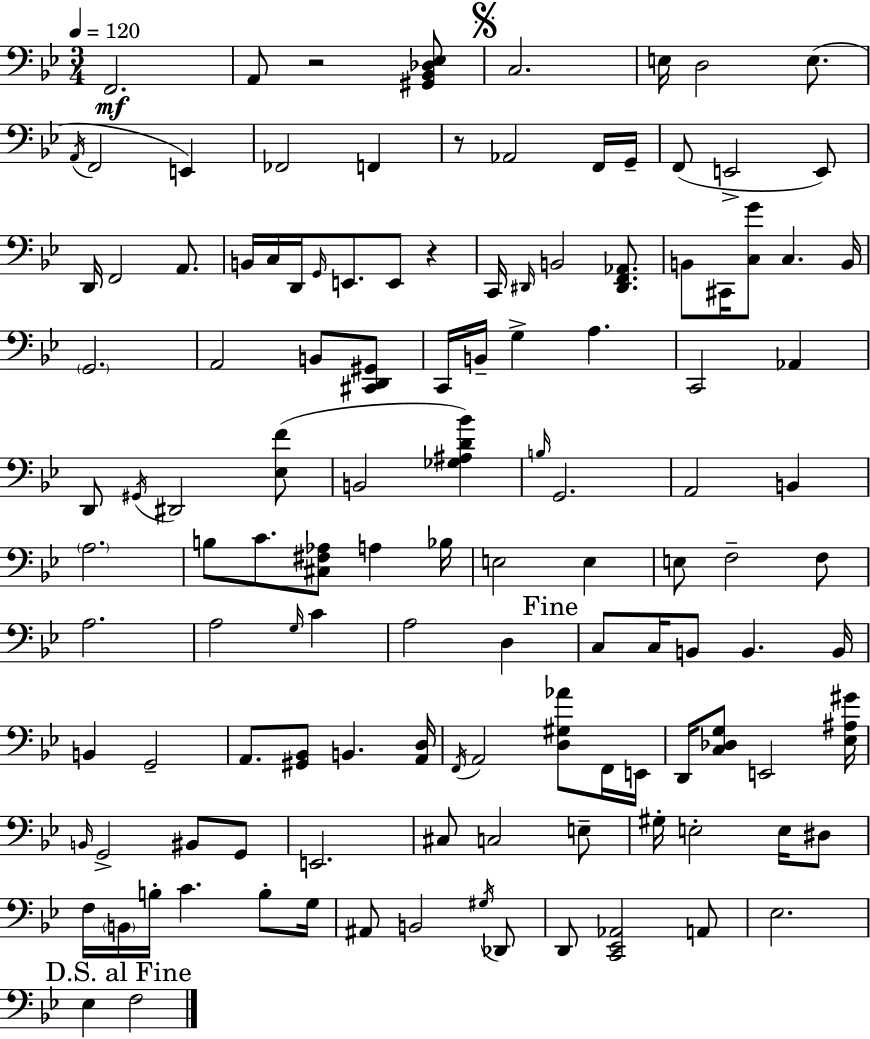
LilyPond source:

{
  \clef bass
  \numericTimeSignature
  \time 3/4
  \key g \minor
  \tempo 4 = 120
  f,2.\mf | a,8 r2 <gis, bes, des ees>8 | \mark \markup { \musicglyph "scripts.segno" } c2. | e16 d2 e8.( | \break \acciaccatura { a,16 } f,2 e,4) | fes,2 f,4 | r8 aes,2 f,16 g,16-- | f,8( e,2-> e,8) | \break d,16 f,2 a,8. | b,16 c16 d,16 \grace { g,16 } e,8. e,8 r4 | c,16 \grace { dis,16 } b,2 <dis, f, aes,>8. | b,8 cis,16 <c g'>8 c4. b,16 | \break \parenthesize g,2. | a,2 b,8 <cis, d, gis,>8 | c,16 b,16-- g4-> a4. | c,2 aes,4 | \break d,8 \acciaccatura { gis,16 } dis,2 <ees f'>8( | b,2 <ges ais d' bes'>4) | \grace { b16 } g,2. | a,2 b,4 | \break \parenthesize a2. | b8 c'8. <cis fis aes>8 a4 bes16 | e2 e4 | e8 f2-- f8 | \break a2. | a2 \grace { g16 } c'4 | a2 d4 | \once \override Score.RehearsalMark.break-visibility = #begin-of-line-invisible \once \override Score.RehearsalMark.self-alignment-X = #RIGHT \mark "Fine" c8 c16 b,8 b,4. b,16 | \break b,4 g,2-- | a,8. <gis, bes,>8 b,4. <a, d>16 | \acciaccatura { f,16 } a,2 <d gis aes'>8 f,16 e,16 | d,16 <c des g>8 e,2 <ees ais gis'>16 | \break \grace { b,16 } g,2-> bis,8 g,8 | e,2. | cis8 c2 e8-- | gis16-. e2-. e16 dis8 | \break f16 \parenthesize b,16 b16-. c'4. b8-. g16 | ais,8 b,2 \acciaccatura { gis16 } des,8 | d,8 <c, ees, aes,>2 a,8 | ees2. | \break ees4 f2 | \once \override Score.RehearsalMark.break-visibility = #begin-of-line-invisible \once \override Score.RehearsalMark.self-alignment-X = #RIGHT \mark "D.S. al Fine" \bar "|."
}